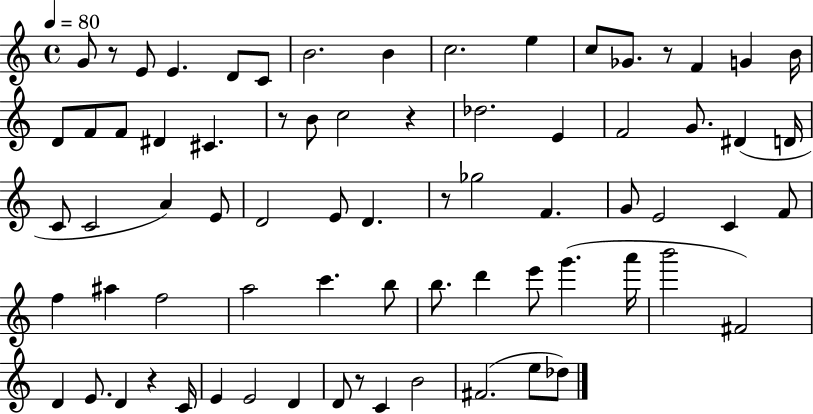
X:1
T:
M:C
L:1/8
Q:1/4=80
K:C
G z E E3 D C | B6 B2 | c6 e2 | c _G3/2 z F2 =G2 B/2 |
D F F ^D2 ^C3 | z B c4 z2 | _d6 E2 | F4 G3/2 (^D2 =D/2 |
C C4 A2) E | D4 E D3 | z _g4 F3 | G E4 C2 F |
f2 ^a2 f4 | a4 c'3 b | b3/2 d'2 e' (g'3 a'/2 | b'4 ^F4) |
D2 E3/2 D2 z2 C/2 | E2 E4 D2 | D z C2 B4 | (^F6 e _d) |]